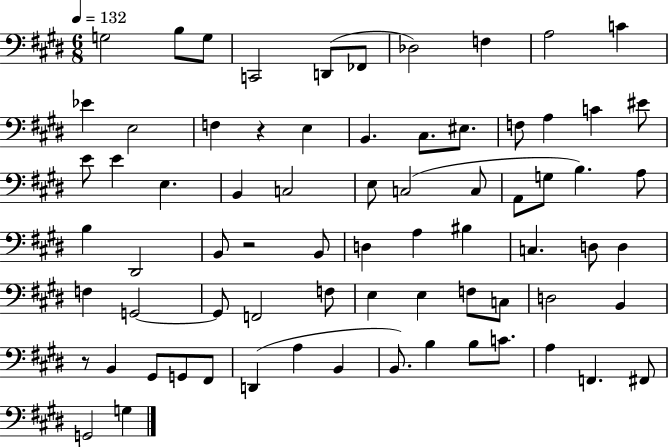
{
  \clef bass
  \numericTimeSignature
  \time 6/8
  \key e \major
  \tempo 4 = 132
  g2 b8 g8 | c,2 d,8( fes,8 | des2) f4 | a2 c'4 | \break ees'4 e2 | f4 r4 e4 | b,4. cis8. eis8. | f8 a4 c'4 eis'8 | \break e'8 e'4 e4. | b,4 c2 | e8 c2( c8 | a,8 g8 b4.) a8 | \break b4 dis,2 | b,8 r2 b,8 | d4 a4 bis4 | c4. d8 d4 | \break f4 g,2~ | g,8 f,2 f8 | e4 e4 f8 c8 | d2 b,4 | \break r8 b,4 gis,8 g,8 fis,8 | d,4( a4 b,4 | b,8.) b4 b8 c'8. | a4 f,4. fis,8 | \break g,2 g4 | \bar "|."
}